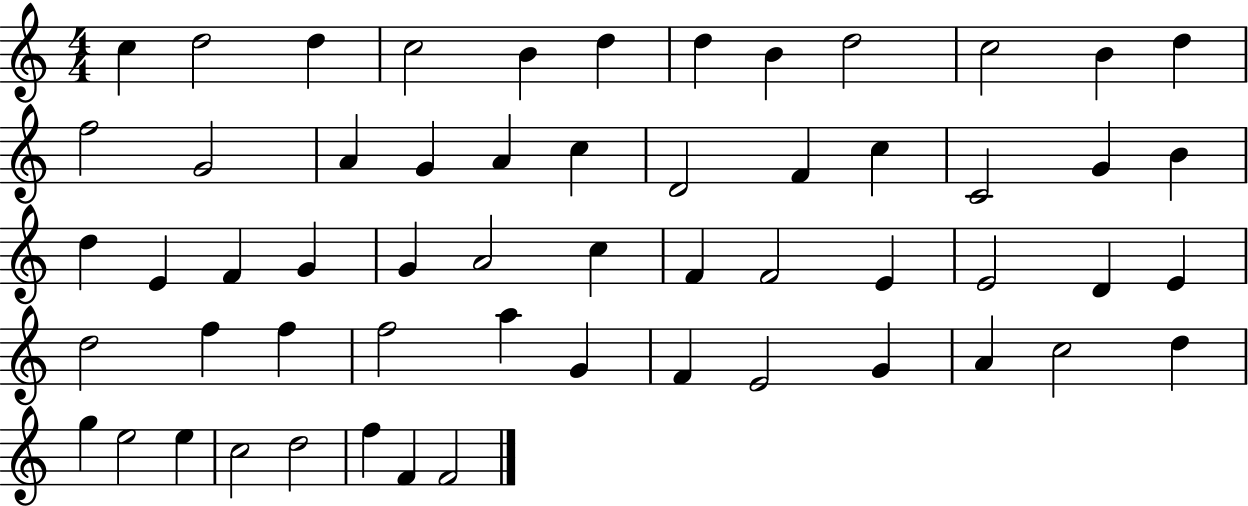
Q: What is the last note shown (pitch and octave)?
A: F4